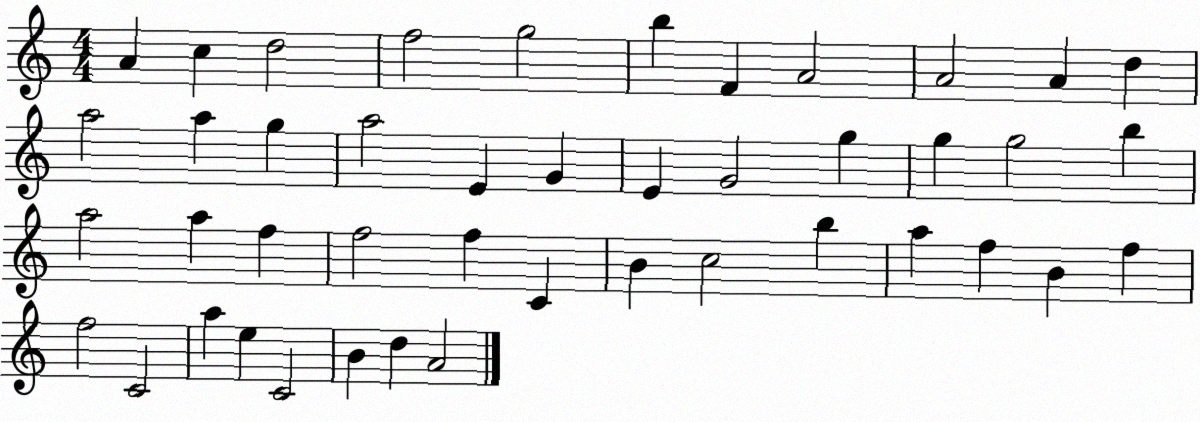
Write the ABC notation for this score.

X:1
T:
M:4/4
L:1/8
K:C
A2 c2 d4 | f4 g4 | b2 F2 A4 | A4 A2 d2 |
a4 a2 g2 | a4 E2 G2 | E2 G4 g2 | g2 g4 b2 |
a4 a2 f2 | f4 f2 C2 | B2 c4 b2 | a2 f2 B2 f2 |
f4 C4 | a2 e2 C4 | B2 d2 A4 |]